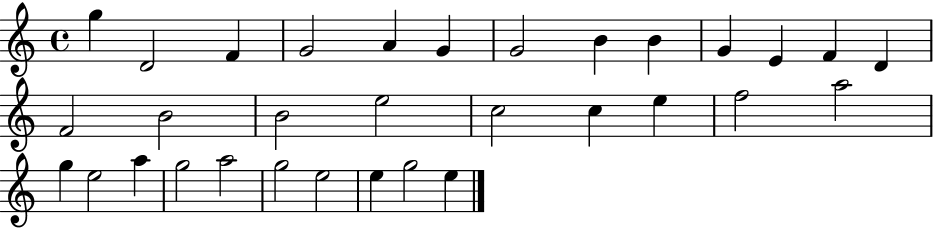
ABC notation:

X:1
T:
M:C
L:1/8
K:C
g2 D4 F2 | G4 A2 G2 | G4 B2 B2 | G2 E2 F2 D2 |
F4 B4 | B4 e4 | c4 c2 e2 | f4 a4 |
g2 e4 a2 | g4 a4 | g4 e4 | e2 g4 e2 |]